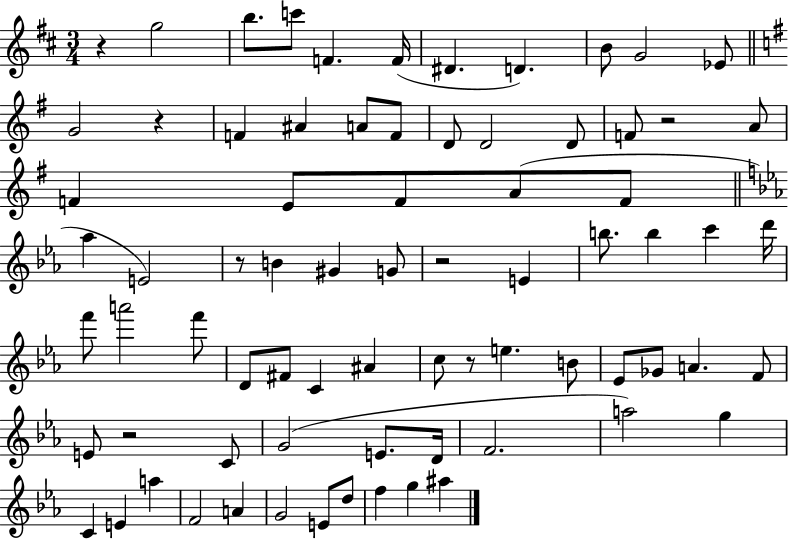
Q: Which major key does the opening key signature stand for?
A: D major